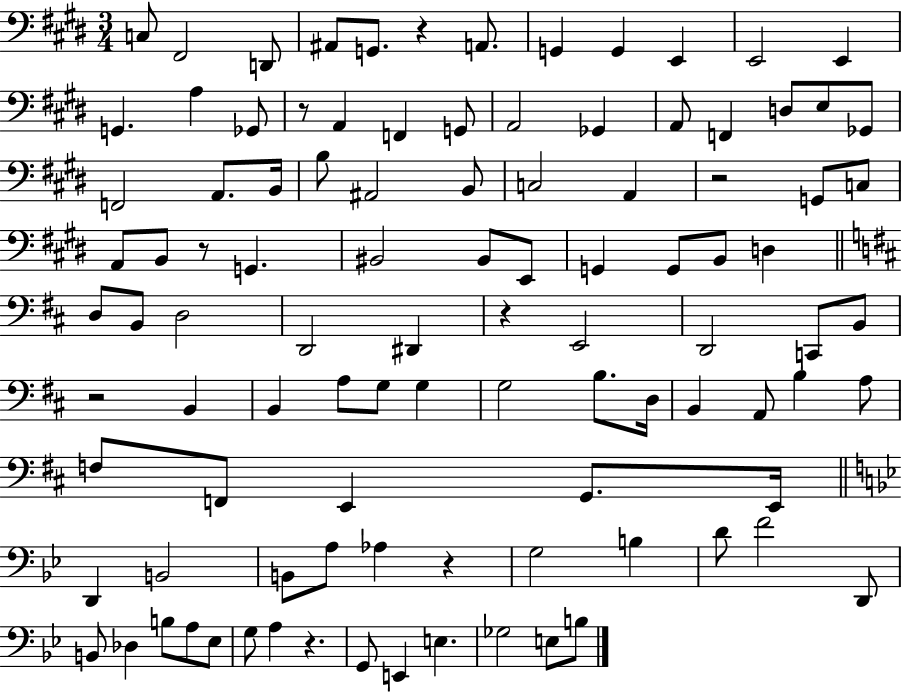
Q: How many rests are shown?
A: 8